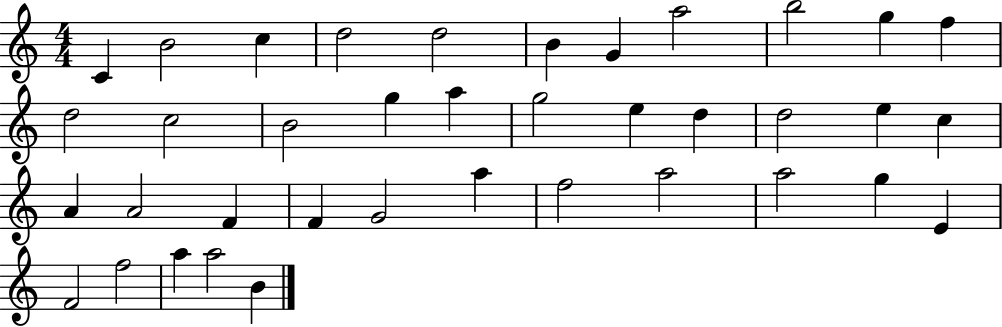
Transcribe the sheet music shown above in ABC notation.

X:1
T:
M:4/4
L:1/8
K:C
C2 B4 c2 | d4 d4 | B2 G2 a4 | b4 g2 f2 |
d4 c4 | B4 g2 a2 | g4 e2 d2 | d4 e2 c2 |
A2 A4 F2 | F2 G4 a2 | f4 a4 | a4 g2 E2 |
F4 f4 | a2 a4 B2 |]